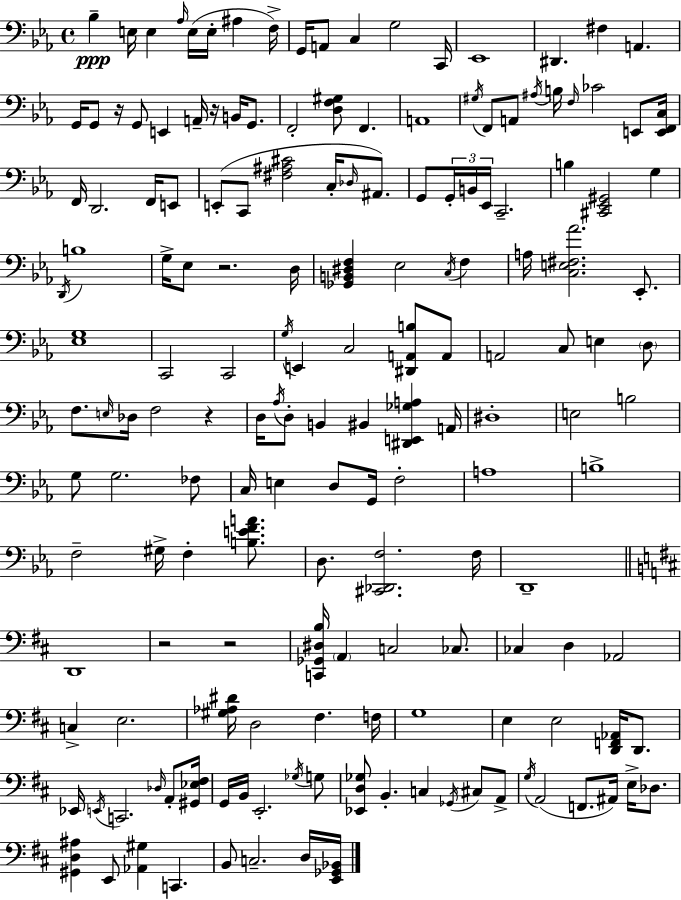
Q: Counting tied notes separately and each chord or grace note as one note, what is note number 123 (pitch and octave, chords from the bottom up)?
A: D3